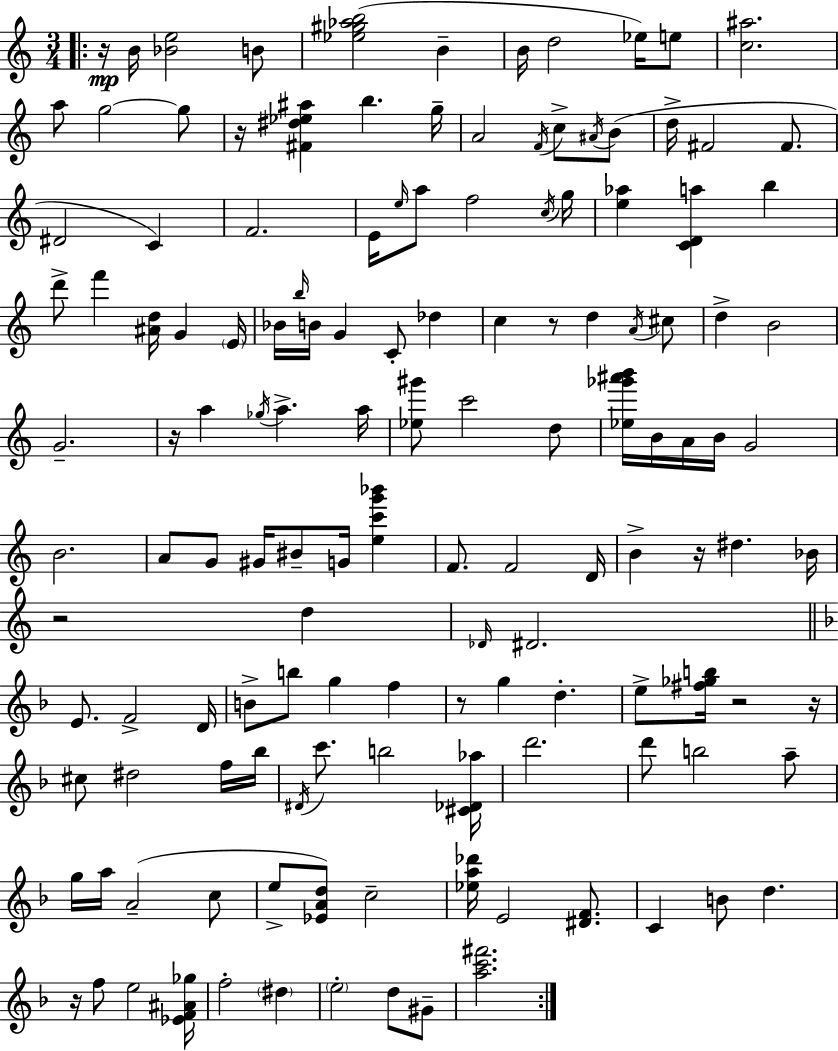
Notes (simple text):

R/s B4/s [Bb4,E5]/h B4/e [Eb5,G#5,Ab5,B5]/h B4/q B4/s D5/h Eb5/s E5/e [C5,A#5]/h. A5/e G5/h G5/e R/s [F#4,D#5,Eb5,A#5]/q B5/q. G5/s A4/h {F4/s} C5/e {A#4/s} B4/e D5/s F#4/h F#4/e. D#4/h C4/q F4/h. E4/s {E5/s} A5/e F5/h {C5/s} G5/s [E5,Ab5]/q [C4,D4,A5]/q B5/q D6/e F6/q [A#4,D5]/s G4/q E4/s Bb4/s {B5/s} B4/s G4/q C4/e Db5/q C5/q R/e D5/q {A4/s} C#5/e D5/q B4/h G4/h. R/s A5/q {Gb5/s} A5/q. A5/s [Eb5,G#6]/e C6/h D5/e [Eb5,Gb6,A#6,B6]/s B4/s A4/s B4/s G4/h B4/h. A4/e G4/e G#4/s B#4/e G4/s [E5,C6,G6,Bb6]/q F4/e. F4/h D4/s B4/q R/s D#5/q. Bb4/s R/h D5/q {Db4/s} D#4/h. E4/e. F4/h D4/s B4/e B5/e G5/q F5/q R/e G5/q D5/q. E5/e [F#5,Gb5,B5]/s R/h R/s C#5/e D#5/h F5/s Bb5/s {D#4/s} C6/e. B5/h [C#4,Db4,Ab5]/s D6/h. D6/e B5/h A5/e G5/s A5/s A4/h C5/e E5/e [Eb4,A4,D5]/e C5/h [Eb5,A5,Db6]/s E4/h [D#4,F4]/e. C4/q B4/e D5/q. R/s F5/e E5/h [Eb4,F4,A#4,Gb5]/s F5/h D#5/q E5/h D5/e G#4/e [A5,C6,F#6]/h.